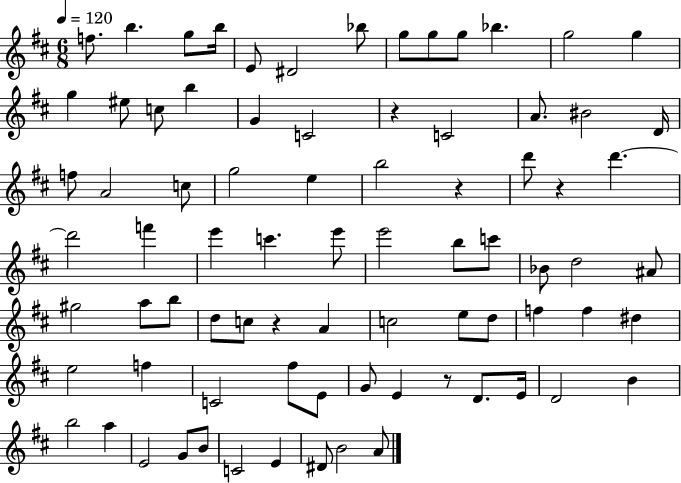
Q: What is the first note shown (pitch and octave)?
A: F5